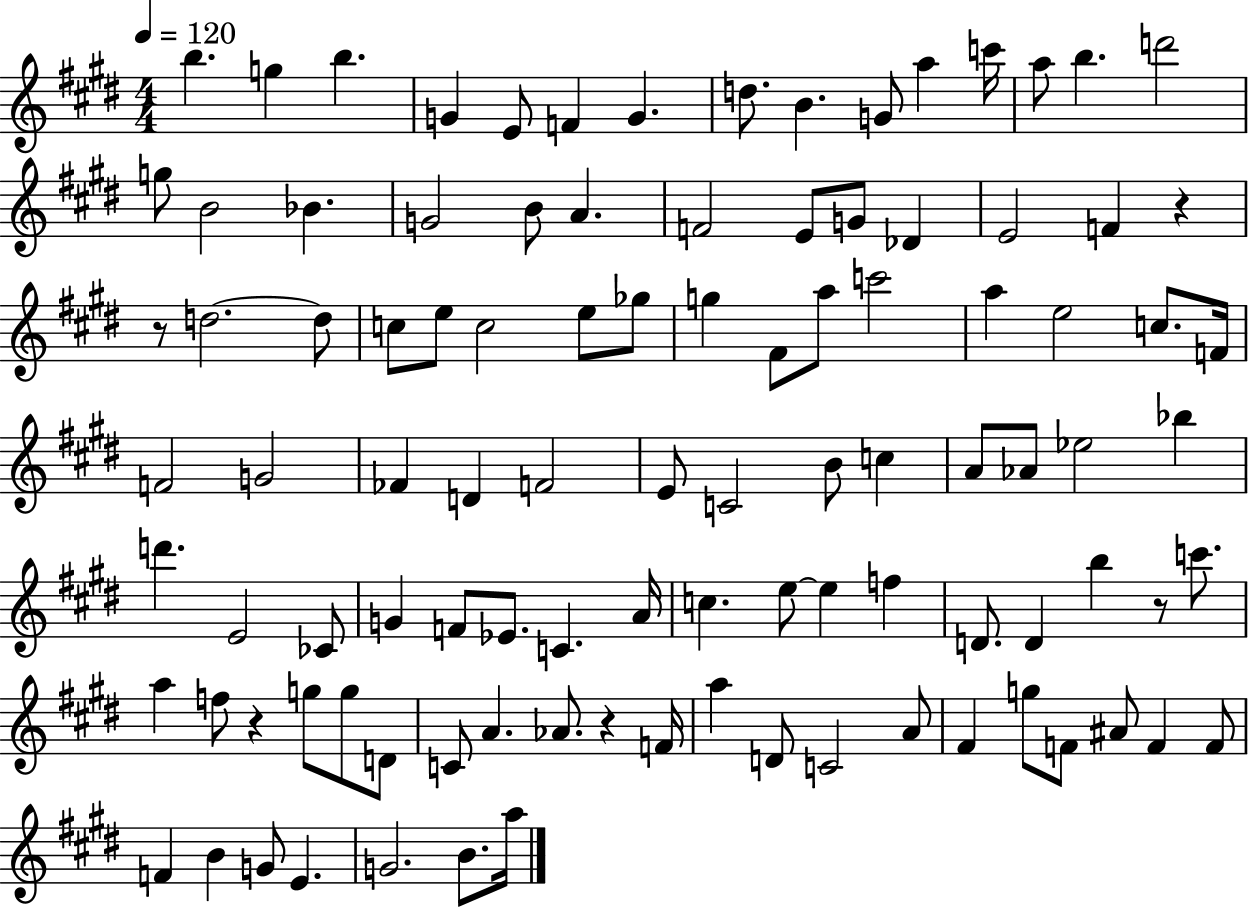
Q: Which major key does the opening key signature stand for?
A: E major